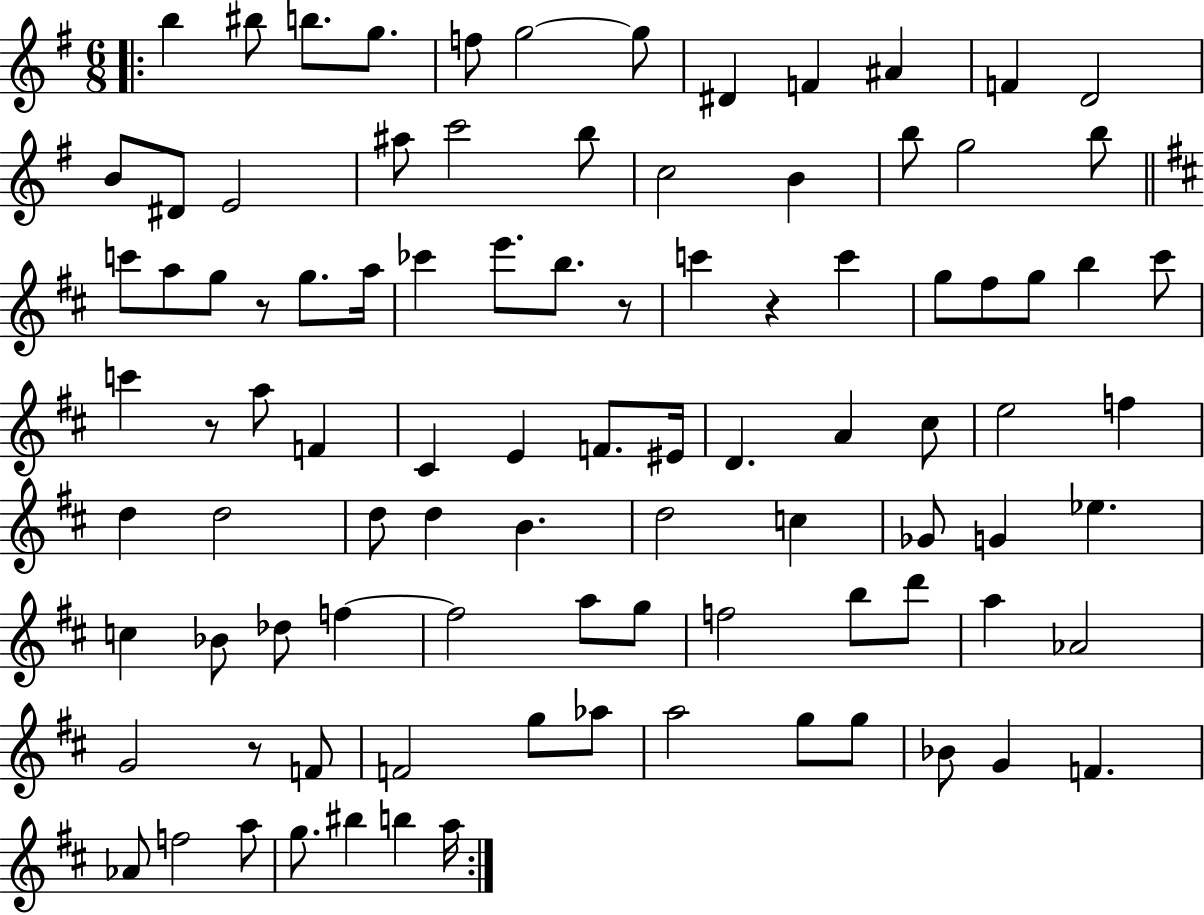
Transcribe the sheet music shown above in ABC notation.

X:1
T:
M:6/8
L:1/8
K:G
|: b2 ^b =b3/2 g3/2 | =f g4- g | ^D2 =F2 ^A2 | =F2 D4 |
B ^D E4 | ^a c'4 b | c4 B2 | b g4 b ||
K:D
=c' a g z g3/2 a/2 | _c'2 e'3/2 b3/2 z | =c'2 z2 =c'2 | g f g b2 c' |
=c'2 z a =F2 | C2 E2 =F3/2 ^E/2 | D3 A2 c | e4 =f2 |
d2 d4 | d d2 B3 | d4 =c2 | _G =G2 _e3 |
=c2 _B _d =f2- | =f4 a g | =f4 b d' | a2 _A4 |
G4 z =F | =F4 g _a | a4 g g | _B G2 =F3 |
_A =f4 =a | g3/2 ^b2 =b2 a/2 :|